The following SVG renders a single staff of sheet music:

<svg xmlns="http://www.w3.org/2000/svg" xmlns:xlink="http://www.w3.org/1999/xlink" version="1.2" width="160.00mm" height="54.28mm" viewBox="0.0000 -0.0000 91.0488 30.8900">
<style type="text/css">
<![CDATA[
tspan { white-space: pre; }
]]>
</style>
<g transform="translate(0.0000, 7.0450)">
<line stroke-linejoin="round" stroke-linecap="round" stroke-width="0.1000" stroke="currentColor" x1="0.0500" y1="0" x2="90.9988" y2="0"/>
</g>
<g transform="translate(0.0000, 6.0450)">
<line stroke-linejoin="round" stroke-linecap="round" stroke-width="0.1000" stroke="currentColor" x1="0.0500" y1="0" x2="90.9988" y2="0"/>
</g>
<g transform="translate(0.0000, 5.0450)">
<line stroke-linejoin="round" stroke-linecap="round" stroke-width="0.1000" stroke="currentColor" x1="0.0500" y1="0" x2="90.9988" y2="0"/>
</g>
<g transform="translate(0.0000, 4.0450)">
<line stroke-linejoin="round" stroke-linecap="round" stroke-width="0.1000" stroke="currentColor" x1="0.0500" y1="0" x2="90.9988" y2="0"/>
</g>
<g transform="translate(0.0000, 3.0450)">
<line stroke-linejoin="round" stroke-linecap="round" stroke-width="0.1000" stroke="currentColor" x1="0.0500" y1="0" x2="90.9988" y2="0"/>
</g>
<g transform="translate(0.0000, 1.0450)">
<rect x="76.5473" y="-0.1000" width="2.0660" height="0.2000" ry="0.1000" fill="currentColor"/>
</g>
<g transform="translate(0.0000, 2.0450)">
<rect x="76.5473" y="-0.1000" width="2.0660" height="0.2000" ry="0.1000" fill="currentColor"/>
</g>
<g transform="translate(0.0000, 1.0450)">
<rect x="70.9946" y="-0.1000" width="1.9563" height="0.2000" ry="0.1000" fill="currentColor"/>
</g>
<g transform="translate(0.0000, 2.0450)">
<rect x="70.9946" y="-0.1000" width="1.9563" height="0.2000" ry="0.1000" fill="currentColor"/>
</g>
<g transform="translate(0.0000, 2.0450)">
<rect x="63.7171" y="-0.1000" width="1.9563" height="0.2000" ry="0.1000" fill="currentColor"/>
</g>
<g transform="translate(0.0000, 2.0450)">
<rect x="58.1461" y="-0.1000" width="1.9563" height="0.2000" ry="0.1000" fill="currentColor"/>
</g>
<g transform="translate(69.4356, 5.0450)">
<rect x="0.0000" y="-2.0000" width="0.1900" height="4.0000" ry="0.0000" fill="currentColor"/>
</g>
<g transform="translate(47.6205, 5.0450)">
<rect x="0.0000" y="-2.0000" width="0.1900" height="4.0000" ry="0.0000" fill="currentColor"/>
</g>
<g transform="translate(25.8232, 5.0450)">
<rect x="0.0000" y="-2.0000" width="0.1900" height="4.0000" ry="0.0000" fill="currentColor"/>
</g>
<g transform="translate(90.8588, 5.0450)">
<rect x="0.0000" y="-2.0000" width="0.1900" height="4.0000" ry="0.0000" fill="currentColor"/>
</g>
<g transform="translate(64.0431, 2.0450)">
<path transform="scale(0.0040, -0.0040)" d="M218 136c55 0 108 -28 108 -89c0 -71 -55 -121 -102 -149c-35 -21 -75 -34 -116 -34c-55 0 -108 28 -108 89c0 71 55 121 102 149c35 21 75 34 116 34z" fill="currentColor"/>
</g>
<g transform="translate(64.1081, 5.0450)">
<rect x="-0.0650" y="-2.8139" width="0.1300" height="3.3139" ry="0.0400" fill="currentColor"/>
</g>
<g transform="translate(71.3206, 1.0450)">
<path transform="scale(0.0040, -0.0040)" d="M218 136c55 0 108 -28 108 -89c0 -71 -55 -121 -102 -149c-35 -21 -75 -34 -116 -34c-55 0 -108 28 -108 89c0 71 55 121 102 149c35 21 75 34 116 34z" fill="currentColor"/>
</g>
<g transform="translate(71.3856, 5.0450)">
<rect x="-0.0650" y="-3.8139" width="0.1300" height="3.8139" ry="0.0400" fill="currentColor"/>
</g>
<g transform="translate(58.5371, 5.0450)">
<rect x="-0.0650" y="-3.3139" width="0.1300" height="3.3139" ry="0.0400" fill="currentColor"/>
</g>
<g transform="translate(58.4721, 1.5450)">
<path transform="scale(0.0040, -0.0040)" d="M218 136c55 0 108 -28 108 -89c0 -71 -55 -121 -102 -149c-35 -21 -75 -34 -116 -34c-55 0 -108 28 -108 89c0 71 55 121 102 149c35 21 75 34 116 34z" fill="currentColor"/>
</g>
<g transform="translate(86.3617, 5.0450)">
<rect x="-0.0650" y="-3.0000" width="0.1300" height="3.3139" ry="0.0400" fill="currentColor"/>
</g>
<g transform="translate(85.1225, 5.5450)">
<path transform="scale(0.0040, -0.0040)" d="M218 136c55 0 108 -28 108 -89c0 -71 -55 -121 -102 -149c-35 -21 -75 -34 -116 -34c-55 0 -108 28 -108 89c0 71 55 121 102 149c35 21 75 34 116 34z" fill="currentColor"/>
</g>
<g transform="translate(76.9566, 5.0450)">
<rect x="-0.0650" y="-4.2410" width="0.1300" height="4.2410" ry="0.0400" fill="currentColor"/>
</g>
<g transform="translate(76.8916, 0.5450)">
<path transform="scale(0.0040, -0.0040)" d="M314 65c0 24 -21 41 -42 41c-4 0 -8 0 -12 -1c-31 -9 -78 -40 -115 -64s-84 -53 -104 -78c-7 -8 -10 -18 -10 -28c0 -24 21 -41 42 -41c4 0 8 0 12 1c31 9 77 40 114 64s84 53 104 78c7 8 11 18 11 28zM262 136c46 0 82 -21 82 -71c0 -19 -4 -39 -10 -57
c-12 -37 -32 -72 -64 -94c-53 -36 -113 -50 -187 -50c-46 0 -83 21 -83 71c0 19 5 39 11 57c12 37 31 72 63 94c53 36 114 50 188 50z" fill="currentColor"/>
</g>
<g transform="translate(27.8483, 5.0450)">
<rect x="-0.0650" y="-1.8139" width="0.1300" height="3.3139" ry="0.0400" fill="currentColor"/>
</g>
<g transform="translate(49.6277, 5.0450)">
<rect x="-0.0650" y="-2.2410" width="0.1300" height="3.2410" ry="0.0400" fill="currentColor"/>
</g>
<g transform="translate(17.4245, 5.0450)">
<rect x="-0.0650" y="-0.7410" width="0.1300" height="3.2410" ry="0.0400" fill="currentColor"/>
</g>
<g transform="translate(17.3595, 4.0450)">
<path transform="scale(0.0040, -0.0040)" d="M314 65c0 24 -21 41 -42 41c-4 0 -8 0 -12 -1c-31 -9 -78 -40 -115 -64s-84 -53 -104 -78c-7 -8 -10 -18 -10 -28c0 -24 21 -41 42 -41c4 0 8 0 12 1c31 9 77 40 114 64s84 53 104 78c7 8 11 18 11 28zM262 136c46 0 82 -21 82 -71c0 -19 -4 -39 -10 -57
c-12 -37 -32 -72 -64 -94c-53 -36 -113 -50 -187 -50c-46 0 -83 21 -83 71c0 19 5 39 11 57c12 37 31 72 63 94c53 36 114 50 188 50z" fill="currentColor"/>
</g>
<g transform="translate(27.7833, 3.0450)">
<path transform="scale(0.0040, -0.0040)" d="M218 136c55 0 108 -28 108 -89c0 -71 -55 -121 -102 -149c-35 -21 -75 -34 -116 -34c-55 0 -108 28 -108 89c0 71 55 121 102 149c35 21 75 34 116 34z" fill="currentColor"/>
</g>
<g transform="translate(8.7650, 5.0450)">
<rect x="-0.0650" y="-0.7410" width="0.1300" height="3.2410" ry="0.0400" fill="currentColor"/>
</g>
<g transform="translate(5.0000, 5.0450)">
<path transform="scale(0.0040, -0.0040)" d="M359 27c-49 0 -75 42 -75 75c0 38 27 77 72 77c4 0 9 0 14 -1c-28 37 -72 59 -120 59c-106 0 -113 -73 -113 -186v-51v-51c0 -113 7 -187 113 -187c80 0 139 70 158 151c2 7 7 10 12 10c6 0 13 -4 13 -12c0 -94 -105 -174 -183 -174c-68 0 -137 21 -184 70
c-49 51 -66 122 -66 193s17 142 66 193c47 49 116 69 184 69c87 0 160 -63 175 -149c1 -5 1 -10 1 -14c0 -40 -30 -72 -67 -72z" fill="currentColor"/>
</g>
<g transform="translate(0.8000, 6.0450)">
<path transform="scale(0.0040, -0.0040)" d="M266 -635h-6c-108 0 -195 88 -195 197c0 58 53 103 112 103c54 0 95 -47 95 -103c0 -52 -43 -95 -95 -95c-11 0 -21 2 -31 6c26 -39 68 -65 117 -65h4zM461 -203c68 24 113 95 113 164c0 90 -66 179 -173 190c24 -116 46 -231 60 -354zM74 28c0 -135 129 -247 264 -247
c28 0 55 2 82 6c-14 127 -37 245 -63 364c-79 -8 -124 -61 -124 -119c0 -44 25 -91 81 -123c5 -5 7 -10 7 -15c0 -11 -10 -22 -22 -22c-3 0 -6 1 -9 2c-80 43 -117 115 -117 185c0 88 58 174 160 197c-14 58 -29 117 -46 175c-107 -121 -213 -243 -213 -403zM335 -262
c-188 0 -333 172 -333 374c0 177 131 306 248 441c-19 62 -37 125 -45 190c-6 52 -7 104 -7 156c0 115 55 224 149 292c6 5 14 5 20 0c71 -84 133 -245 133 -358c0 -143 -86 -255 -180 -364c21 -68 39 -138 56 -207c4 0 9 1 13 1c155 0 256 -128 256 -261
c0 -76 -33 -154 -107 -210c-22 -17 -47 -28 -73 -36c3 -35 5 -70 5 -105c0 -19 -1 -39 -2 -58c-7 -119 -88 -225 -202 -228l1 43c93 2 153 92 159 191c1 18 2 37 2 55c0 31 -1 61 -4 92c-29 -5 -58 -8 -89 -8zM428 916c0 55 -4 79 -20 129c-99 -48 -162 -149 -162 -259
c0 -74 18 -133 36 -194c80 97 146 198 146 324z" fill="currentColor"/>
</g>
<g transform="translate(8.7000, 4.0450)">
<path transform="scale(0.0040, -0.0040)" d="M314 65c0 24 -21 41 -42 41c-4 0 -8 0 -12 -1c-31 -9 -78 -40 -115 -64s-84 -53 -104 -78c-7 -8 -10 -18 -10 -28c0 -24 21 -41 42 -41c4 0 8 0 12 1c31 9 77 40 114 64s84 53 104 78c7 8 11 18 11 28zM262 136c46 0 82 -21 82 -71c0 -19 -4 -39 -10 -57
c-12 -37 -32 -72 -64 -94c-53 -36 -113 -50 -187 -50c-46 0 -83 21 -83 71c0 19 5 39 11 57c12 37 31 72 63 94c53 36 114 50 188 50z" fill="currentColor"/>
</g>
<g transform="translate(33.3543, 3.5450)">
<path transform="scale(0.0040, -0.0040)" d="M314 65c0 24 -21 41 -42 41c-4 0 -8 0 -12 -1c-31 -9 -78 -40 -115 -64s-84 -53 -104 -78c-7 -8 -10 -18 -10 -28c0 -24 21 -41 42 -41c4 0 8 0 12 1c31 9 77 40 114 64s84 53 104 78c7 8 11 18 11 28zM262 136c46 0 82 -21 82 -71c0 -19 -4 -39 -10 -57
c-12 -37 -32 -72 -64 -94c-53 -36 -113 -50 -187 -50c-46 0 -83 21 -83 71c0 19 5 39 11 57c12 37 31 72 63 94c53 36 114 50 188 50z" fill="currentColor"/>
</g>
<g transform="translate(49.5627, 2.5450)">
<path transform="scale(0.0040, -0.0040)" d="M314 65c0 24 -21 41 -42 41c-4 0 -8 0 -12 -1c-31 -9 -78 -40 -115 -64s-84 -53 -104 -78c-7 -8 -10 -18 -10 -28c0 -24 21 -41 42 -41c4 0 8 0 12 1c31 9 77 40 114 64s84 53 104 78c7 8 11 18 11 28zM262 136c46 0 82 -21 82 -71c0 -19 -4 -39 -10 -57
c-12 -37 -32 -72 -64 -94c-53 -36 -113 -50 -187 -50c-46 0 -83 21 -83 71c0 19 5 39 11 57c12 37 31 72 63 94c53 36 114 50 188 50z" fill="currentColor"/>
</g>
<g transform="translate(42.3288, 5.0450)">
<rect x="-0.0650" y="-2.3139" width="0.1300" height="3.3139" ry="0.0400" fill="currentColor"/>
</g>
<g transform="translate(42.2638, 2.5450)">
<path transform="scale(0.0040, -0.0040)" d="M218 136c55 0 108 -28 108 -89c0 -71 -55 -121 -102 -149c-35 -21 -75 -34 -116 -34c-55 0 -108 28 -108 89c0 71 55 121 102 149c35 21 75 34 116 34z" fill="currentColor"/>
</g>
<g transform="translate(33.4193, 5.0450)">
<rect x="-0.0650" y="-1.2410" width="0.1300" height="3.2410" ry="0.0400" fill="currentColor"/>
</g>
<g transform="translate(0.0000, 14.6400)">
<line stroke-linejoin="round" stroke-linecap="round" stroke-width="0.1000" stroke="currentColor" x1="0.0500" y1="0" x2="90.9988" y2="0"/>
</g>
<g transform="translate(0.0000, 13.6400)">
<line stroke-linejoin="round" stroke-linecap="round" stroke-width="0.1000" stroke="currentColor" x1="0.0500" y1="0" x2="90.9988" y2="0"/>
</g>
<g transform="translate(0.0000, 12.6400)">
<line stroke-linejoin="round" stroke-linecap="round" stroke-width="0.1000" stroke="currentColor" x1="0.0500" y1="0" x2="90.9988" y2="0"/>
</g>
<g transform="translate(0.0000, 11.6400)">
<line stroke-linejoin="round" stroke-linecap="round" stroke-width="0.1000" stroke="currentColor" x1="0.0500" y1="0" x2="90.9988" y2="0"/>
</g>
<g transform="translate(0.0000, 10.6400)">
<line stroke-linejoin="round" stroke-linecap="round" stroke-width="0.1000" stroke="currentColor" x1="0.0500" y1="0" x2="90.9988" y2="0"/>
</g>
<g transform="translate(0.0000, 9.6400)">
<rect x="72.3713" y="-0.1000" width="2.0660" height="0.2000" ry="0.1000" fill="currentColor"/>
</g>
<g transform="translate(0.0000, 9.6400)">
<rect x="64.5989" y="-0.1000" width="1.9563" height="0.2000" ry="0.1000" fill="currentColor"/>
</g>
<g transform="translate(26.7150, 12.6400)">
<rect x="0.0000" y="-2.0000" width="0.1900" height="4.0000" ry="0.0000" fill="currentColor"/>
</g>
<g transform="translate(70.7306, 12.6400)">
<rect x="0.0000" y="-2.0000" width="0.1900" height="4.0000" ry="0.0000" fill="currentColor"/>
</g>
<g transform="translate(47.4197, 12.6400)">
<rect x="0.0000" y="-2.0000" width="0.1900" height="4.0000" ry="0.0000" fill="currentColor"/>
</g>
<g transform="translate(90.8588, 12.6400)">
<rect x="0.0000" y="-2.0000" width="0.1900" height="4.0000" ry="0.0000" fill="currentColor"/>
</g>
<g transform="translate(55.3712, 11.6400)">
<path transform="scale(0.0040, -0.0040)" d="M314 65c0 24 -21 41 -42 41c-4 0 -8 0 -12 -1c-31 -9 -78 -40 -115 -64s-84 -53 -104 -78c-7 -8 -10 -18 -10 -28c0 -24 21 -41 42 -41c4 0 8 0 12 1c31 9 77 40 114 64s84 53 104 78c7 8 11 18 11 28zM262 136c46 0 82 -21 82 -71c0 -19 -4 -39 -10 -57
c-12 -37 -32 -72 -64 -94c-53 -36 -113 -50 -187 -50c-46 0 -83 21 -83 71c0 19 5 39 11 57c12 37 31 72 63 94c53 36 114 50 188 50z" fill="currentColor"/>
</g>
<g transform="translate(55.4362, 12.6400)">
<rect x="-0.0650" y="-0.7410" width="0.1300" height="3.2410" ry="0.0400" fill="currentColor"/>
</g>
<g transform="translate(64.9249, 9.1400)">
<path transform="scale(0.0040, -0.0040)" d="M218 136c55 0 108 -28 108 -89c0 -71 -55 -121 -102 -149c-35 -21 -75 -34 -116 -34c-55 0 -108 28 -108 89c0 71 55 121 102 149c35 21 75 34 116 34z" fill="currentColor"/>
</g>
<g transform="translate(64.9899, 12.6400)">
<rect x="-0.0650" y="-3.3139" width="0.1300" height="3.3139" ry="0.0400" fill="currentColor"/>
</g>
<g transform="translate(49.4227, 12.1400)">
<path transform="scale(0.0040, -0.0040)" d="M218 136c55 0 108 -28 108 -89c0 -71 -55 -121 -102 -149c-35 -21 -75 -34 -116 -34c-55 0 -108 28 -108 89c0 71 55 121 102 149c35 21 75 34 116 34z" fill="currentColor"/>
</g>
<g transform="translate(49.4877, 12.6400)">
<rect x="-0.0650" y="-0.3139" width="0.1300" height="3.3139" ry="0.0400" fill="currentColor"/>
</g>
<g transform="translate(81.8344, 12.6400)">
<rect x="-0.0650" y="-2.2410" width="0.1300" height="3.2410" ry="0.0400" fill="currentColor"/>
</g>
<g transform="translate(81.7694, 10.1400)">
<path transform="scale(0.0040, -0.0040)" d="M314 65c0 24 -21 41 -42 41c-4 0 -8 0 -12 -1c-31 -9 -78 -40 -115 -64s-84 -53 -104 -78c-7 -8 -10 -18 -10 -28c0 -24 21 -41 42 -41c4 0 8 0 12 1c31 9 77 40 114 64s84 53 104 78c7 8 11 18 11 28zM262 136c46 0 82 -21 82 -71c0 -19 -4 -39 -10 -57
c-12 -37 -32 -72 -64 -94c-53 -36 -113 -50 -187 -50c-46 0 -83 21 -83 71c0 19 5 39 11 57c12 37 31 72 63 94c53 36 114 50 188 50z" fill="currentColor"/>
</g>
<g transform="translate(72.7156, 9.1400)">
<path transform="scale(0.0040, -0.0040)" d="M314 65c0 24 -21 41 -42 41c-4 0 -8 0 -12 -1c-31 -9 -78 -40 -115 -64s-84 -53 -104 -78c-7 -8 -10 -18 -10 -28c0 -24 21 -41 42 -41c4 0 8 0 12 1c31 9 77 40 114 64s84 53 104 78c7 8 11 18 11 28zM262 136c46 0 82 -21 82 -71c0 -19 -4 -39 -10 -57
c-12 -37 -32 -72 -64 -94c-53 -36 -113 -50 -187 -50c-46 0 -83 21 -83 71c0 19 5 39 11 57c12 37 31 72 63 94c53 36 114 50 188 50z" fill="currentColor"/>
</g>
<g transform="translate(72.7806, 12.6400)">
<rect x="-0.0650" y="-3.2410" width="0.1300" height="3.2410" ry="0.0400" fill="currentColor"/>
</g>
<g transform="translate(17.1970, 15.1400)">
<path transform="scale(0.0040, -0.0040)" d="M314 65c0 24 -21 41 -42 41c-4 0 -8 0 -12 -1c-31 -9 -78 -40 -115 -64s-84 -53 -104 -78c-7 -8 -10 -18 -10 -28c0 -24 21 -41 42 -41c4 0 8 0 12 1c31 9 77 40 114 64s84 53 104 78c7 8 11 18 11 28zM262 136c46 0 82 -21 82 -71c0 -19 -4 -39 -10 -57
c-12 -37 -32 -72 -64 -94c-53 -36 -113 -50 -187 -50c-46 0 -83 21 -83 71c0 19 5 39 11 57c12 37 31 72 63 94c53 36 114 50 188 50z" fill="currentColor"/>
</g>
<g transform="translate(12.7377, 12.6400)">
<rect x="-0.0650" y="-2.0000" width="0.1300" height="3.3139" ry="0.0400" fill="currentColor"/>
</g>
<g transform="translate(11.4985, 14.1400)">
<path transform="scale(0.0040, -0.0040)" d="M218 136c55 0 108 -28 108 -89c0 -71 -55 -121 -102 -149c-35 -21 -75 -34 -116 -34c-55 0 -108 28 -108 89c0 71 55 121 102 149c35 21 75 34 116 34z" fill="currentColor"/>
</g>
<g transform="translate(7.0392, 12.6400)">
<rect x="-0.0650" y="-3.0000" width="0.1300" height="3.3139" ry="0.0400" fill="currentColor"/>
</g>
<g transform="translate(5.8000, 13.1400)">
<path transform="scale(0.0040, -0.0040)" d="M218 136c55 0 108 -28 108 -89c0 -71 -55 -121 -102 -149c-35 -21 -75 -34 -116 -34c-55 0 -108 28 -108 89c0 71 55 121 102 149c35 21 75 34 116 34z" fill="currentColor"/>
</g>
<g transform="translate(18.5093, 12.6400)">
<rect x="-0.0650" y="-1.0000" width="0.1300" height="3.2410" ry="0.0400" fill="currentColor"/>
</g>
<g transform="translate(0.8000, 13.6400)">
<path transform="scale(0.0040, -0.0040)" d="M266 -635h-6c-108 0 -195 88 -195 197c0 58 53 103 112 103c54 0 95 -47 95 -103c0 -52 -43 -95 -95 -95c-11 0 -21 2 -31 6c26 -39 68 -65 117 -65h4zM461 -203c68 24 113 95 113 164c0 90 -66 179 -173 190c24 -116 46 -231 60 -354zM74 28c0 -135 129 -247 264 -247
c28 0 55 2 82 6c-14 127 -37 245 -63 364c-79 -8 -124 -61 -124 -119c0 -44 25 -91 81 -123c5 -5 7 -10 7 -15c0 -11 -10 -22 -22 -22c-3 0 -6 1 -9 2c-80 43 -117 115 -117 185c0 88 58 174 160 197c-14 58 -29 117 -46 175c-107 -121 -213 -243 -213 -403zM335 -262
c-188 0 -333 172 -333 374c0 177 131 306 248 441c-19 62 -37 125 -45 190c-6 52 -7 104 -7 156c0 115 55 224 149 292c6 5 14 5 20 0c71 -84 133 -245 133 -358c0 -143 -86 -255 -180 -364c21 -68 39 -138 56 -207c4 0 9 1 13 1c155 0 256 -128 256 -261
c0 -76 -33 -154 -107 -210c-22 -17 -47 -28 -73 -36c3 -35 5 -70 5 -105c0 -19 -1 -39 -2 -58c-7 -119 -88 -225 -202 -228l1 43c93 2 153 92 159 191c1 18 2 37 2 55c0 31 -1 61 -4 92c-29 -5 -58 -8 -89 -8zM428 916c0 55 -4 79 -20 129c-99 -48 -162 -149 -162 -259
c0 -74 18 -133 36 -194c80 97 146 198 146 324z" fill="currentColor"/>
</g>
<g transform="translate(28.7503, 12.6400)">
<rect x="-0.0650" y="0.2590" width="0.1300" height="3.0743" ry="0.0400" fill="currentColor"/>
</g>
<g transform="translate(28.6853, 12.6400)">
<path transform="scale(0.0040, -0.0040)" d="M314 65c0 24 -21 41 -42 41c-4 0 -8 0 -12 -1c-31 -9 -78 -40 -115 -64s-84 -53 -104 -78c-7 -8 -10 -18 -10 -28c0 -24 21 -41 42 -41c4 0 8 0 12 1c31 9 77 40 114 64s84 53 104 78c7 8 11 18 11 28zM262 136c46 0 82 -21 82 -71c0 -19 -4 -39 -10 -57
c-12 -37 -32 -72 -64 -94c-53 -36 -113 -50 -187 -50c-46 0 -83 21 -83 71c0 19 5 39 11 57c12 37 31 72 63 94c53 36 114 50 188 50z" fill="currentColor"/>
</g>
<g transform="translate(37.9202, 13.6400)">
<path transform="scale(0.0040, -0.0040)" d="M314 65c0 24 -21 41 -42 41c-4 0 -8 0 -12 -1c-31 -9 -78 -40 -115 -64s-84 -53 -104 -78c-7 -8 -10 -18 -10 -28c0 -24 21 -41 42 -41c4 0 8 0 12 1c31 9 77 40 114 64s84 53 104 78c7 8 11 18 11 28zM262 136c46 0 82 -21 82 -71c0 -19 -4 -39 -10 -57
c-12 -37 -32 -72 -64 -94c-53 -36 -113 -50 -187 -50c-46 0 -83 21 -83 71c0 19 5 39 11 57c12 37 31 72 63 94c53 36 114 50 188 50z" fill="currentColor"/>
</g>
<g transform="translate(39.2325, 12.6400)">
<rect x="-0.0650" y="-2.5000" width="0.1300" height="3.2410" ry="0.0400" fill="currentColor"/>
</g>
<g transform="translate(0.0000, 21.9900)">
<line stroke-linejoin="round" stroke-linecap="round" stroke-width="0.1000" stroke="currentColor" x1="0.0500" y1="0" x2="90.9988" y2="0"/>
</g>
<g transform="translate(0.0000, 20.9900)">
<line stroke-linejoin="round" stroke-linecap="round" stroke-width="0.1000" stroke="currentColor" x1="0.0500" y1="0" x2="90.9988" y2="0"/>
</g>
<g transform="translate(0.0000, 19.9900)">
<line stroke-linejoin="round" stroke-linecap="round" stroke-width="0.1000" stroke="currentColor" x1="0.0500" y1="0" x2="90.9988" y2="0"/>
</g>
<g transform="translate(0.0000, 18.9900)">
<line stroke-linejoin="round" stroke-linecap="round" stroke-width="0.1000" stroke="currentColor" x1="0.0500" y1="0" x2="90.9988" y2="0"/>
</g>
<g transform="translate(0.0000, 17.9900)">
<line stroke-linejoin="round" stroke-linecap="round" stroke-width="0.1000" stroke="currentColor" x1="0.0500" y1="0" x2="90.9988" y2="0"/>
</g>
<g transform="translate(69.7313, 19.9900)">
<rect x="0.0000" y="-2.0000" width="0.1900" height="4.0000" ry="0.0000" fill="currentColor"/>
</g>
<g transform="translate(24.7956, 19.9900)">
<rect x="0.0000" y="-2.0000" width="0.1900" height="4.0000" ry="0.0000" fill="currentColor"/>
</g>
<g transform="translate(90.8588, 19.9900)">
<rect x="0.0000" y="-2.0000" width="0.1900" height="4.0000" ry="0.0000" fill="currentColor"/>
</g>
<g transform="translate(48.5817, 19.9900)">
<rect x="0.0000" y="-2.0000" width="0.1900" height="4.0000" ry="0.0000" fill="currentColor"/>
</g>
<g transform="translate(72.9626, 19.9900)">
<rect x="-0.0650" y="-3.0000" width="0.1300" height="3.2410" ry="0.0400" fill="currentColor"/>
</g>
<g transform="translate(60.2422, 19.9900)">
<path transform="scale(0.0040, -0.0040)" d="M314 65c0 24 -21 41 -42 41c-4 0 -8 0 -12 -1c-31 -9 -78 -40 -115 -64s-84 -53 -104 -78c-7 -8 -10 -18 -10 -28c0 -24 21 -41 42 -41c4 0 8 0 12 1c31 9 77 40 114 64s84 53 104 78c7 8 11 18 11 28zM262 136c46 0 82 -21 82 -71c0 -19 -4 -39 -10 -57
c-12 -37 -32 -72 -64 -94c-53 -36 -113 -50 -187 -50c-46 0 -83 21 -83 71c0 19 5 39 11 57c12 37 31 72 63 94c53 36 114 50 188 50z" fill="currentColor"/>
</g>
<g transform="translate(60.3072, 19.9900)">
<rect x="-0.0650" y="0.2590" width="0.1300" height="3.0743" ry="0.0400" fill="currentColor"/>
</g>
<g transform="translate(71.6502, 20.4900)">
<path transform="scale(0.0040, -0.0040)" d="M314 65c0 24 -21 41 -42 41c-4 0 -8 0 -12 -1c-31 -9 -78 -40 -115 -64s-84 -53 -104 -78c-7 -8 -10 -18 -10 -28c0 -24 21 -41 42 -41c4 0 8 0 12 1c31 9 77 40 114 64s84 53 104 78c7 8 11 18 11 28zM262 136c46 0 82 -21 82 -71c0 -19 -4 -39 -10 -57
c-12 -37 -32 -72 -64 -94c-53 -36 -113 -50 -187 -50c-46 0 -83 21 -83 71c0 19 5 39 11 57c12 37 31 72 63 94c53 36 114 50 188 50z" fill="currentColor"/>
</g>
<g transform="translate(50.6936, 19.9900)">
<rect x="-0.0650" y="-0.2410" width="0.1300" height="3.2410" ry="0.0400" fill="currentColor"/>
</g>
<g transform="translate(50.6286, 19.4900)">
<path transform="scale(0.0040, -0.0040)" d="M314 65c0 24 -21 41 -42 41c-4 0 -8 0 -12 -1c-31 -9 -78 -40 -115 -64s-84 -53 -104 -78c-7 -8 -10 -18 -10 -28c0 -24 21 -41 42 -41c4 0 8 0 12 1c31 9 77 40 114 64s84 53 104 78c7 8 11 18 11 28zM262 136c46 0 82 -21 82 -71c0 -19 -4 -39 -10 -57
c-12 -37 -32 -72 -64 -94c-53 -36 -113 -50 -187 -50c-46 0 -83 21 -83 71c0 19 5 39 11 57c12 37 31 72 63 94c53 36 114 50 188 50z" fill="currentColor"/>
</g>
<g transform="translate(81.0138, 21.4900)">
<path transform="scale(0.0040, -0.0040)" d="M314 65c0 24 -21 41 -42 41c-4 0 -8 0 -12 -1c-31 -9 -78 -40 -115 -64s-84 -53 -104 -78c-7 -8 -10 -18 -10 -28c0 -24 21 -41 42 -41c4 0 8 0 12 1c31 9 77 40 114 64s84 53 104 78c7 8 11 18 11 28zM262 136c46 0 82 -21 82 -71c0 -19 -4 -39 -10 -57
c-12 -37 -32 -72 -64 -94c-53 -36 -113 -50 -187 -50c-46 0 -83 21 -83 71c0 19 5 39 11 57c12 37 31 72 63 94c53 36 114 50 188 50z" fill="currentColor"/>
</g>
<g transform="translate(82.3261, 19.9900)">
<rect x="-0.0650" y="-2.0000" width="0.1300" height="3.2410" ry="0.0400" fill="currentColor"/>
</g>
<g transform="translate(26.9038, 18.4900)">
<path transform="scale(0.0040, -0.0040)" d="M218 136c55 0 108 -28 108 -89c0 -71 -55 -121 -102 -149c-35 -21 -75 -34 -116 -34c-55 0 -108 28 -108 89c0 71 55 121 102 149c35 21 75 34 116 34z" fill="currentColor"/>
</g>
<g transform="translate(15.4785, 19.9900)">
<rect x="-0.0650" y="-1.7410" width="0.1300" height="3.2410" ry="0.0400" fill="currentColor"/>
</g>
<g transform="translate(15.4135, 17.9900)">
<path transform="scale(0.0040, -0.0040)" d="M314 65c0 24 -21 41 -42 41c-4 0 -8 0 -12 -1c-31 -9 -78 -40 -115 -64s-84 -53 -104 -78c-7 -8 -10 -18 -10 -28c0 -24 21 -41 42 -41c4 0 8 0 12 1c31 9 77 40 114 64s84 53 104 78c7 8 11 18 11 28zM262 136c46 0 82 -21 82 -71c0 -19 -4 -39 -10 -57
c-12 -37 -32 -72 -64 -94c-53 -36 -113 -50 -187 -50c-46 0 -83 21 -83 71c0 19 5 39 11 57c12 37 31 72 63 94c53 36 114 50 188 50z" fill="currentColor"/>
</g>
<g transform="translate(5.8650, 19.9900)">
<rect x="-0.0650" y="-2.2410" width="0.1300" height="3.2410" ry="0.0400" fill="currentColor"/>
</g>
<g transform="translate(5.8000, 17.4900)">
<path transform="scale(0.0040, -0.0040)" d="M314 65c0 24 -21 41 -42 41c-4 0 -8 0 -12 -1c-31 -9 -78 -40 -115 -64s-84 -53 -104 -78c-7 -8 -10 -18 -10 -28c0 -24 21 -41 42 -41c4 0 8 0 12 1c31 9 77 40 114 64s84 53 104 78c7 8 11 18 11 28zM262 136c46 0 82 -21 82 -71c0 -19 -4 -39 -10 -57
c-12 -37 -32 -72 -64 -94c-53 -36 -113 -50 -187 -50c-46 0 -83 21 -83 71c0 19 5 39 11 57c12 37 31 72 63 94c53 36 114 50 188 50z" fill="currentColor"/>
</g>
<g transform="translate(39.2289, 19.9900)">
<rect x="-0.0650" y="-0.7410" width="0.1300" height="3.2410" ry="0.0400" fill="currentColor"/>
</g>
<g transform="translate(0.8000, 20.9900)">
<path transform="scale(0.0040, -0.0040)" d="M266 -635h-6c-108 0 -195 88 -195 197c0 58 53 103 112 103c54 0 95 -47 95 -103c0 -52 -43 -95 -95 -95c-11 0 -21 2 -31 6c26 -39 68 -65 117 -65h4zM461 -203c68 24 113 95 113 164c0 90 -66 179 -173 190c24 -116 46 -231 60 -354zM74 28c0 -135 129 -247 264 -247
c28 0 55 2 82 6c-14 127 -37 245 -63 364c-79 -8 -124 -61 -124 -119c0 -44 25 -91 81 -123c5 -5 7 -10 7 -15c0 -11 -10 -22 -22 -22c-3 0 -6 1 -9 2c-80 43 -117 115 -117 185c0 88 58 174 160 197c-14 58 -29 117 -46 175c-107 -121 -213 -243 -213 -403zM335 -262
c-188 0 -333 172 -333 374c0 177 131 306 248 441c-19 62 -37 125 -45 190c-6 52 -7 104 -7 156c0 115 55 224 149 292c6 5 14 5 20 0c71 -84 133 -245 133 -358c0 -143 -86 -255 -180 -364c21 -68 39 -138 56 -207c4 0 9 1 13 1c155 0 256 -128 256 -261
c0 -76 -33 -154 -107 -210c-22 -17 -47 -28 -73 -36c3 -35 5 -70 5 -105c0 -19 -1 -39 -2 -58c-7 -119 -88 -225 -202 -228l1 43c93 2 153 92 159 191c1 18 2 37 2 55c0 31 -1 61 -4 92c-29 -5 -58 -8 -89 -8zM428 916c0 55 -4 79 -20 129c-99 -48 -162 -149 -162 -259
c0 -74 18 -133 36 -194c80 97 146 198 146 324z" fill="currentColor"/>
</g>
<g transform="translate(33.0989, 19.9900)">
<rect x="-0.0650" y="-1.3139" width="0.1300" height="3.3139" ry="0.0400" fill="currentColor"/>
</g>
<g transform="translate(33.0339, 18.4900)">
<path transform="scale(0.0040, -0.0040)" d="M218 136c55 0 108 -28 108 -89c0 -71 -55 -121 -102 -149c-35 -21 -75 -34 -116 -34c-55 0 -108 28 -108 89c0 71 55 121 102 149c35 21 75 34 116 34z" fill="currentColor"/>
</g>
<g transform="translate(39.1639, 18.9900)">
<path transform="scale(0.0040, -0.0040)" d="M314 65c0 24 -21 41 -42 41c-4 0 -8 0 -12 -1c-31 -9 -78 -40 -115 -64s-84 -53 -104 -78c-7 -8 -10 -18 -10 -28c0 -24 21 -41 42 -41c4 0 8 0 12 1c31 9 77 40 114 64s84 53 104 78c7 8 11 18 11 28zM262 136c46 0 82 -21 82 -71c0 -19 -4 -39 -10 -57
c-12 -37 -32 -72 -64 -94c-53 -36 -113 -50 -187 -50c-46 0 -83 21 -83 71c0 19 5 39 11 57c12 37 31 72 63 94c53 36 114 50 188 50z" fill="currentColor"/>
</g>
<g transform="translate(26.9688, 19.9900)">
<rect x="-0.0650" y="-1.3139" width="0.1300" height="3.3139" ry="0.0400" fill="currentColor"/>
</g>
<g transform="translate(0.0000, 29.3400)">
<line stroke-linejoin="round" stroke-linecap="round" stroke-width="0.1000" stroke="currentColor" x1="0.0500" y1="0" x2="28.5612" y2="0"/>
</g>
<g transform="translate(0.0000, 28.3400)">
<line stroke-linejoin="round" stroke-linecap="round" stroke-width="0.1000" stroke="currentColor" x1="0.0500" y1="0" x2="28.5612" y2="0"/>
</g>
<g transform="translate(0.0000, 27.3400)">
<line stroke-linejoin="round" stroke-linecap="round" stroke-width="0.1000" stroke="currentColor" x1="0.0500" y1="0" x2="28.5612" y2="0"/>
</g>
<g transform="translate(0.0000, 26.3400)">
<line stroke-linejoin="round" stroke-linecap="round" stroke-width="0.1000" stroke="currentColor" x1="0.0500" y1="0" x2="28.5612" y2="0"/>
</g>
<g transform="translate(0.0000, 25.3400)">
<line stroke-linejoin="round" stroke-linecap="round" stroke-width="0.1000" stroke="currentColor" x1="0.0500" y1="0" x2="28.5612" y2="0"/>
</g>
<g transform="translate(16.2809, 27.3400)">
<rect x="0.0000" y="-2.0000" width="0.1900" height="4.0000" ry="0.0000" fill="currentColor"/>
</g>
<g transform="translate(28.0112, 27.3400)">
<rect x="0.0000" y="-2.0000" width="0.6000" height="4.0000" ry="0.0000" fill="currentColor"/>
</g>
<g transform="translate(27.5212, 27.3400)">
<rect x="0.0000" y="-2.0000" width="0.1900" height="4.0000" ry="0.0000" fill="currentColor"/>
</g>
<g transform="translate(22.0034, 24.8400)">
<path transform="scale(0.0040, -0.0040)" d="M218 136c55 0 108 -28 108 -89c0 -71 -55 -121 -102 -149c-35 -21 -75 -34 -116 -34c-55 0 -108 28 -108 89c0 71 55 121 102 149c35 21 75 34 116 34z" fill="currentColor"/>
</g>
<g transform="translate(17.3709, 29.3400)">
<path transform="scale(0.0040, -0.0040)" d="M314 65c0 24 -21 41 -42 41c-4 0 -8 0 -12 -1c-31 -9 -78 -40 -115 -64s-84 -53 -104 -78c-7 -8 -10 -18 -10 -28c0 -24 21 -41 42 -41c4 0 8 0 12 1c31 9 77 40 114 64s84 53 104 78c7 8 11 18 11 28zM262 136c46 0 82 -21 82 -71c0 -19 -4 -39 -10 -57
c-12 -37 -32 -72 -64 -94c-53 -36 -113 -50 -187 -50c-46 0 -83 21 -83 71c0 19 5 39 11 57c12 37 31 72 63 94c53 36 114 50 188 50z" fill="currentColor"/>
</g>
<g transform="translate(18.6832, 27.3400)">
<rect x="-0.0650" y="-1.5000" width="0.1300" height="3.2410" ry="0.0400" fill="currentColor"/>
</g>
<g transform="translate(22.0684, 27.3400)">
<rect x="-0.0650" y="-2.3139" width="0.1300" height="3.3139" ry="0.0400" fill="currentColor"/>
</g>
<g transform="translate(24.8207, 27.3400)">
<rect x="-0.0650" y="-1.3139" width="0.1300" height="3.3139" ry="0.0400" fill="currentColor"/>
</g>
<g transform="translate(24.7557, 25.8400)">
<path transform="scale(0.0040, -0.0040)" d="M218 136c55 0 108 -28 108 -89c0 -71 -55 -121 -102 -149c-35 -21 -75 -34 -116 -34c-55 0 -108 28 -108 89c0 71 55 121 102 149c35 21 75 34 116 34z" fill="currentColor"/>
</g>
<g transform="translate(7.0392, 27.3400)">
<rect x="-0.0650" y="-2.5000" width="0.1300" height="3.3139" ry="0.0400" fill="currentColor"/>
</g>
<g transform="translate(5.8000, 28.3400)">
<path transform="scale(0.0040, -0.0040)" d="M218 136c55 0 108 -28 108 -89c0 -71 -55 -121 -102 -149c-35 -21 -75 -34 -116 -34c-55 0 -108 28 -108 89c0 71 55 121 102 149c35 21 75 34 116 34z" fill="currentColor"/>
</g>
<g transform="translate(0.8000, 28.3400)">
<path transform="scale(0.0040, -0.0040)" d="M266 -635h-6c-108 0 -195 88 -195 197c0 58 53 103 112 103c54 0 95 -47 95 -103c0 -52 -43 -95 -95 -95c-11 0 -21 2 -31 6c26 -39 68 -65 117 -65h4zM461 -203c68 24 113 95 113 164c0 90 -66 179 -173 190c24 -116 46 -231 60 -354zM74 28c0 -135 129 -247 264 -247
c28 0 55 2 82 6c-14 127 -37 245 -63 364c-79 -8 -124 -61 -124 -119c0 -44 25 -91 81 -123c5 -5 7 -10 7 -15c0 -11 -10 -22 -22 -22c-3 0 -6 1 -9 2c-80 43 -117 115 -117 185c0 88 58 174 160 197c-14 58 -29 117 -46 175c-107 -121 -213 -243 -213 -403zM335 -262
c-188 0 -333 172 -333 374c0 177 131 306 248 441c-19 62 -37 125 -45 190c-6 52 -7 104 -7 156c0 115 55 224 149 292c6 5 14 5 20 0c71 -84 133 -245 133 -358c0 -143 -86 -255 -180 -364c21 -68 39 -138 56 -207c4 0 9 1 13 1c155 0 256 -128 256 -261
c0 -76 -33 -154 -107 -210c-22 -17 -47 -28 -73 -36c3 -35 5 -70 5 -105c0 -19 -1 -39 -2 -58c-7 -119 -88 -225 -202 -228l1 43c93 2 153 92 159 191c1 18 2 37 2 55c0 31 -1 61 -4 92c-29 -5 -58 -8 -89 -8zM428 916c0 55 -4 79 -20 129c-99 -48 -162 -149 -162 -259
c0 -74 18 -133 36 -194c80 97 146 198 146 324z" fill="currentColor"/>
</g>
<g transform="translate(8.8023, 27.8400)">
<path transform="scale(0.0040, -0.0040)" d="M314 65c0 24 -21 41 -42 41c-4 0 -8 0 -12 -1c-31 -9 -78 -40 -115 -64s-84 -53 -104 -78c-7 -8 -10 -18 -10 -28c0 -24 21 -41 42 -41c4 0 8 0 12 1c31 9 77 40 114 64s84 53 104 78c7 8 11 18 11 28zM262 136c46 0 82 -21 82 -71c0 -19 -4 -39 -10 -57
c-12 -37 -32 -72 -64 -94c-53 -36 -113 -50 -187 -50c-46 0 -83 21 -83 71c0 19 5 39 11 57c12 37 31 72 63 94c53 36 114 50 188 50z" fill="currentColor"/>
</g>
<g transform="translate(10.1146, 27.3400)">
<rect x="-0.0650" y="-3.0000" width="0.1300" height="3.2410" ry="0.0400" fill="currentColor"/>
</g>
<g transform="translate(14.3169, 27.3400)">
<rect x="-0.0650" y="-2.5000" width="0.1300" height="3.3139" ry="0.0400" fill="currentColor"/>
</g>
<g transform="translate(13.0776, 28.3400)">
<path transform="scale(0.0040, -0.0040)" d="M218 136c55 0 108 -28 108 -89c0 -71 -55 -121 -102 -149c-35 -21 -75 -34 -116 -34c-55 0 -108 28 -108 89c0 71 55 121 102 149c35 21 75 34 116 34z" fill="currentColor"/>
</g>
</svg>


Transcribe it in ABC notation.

X:1
T:
M:C
L:1/8
K:C
d4 d4 | f2 e4 g2 | g4 b2 a2 | c'2 d'4 A2 |
A2 F2 D4 | B4 G4 | c2 d4 b2 | b4 g4 |
g4 f4 | e2 e2 d4 | c4 B4 | A4 F4 |
G2 A4 G2 | E4 g2 e2 |]